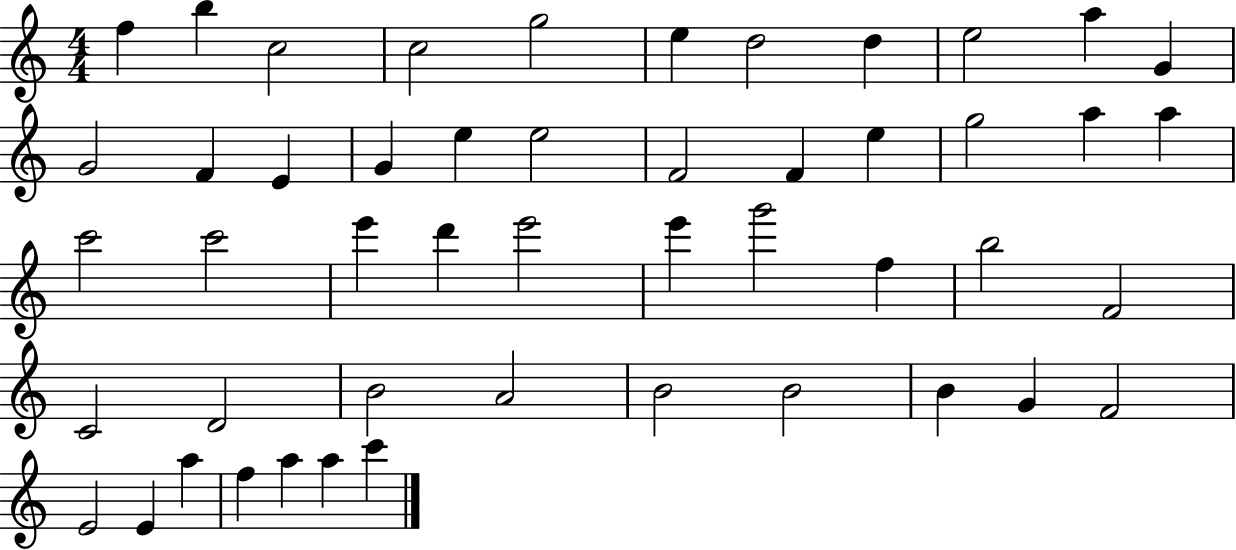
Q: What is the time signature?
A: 4/4